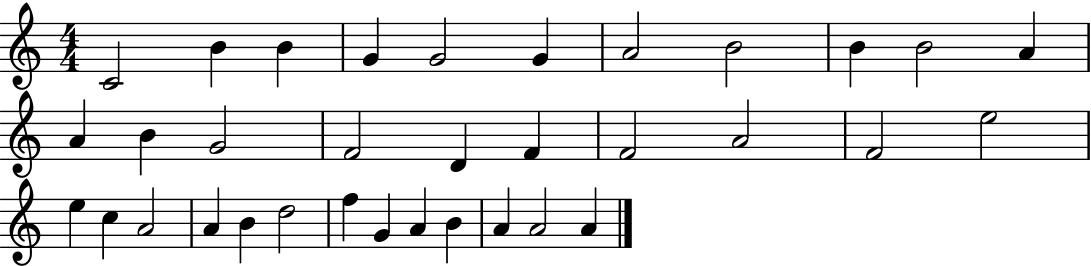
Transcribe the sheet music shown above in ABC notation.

X:1
T:
M:4/4
L:1/8
K:C
C4 B2 B2 | G2 G4 G2 | A4 B4 | B2 B4 A2 |
A2 B2 G4 | F4 D2 F2 | F4 A4 | F4 e4 |
e2 c2 A4 | A2 B2 d4 | f2 G2 A2 B2 | A2 A4 A2 |]